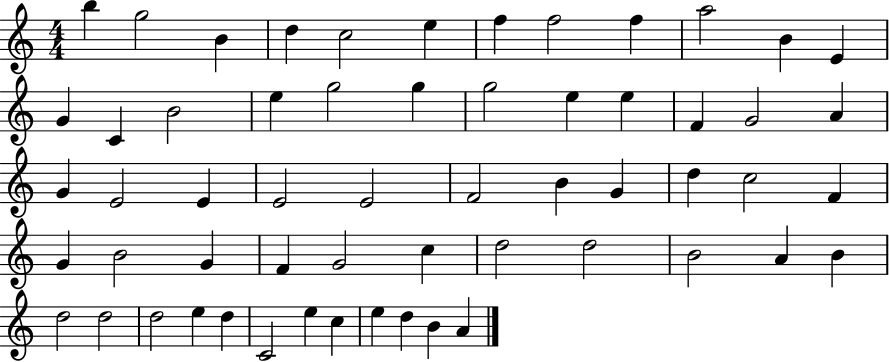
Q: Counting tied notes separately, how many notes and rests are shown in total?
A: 58